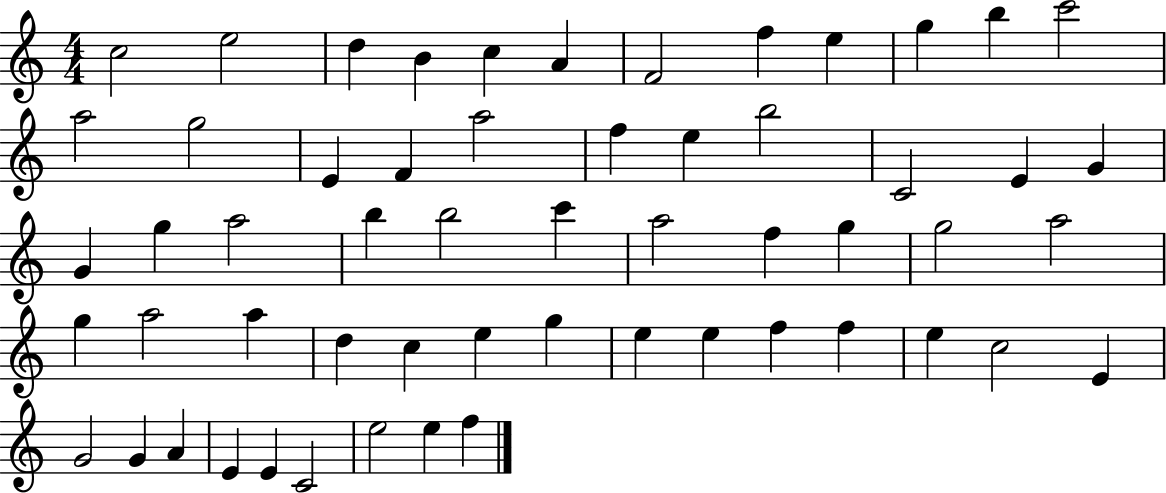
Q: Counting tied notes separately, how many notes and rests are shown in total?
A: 57